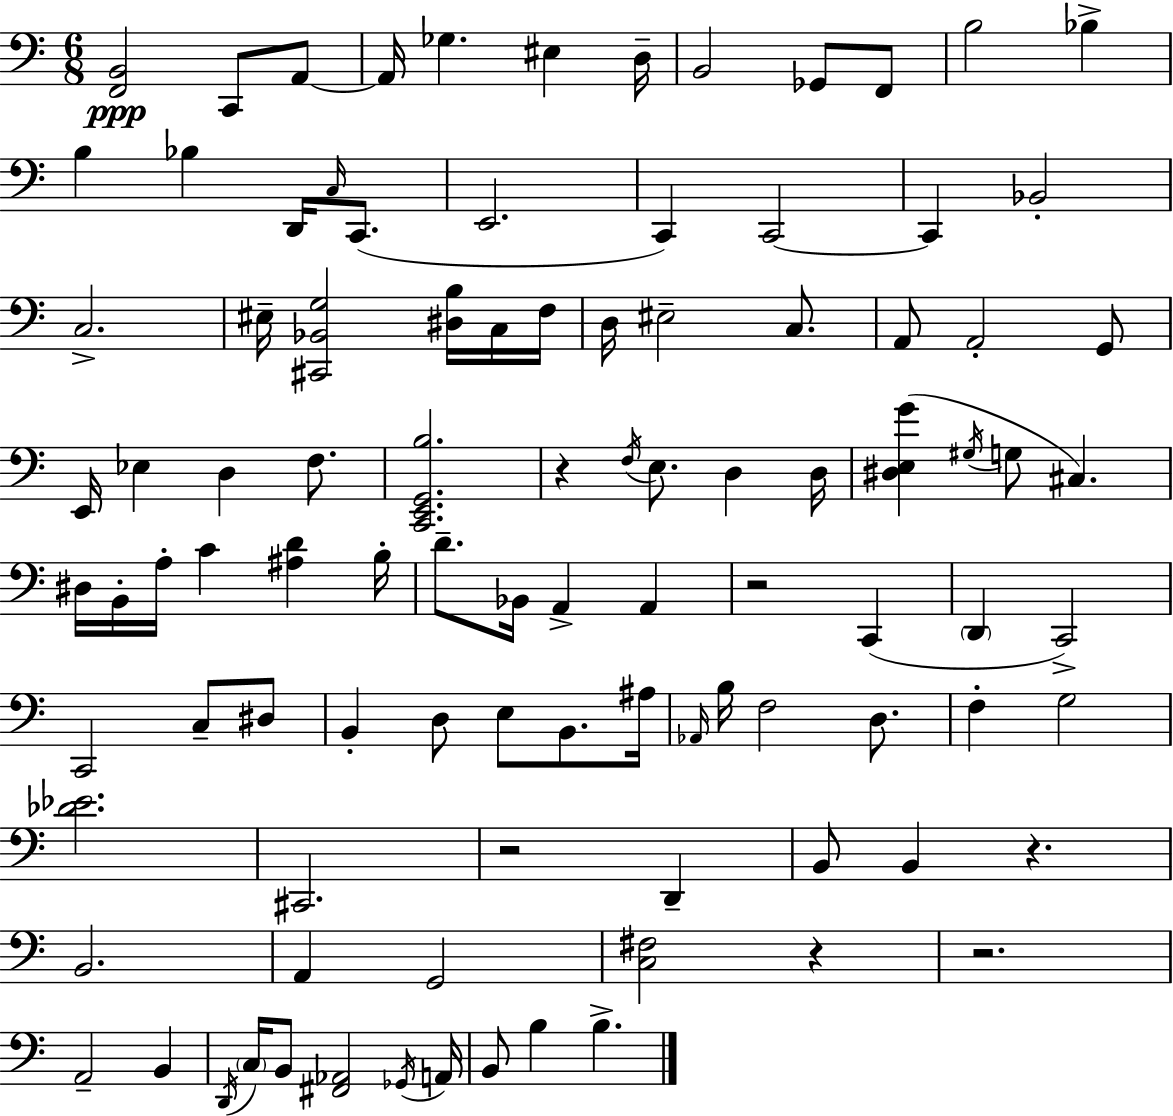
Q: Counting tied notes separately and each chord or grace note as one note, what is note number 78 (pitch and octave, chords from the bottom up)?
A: B2